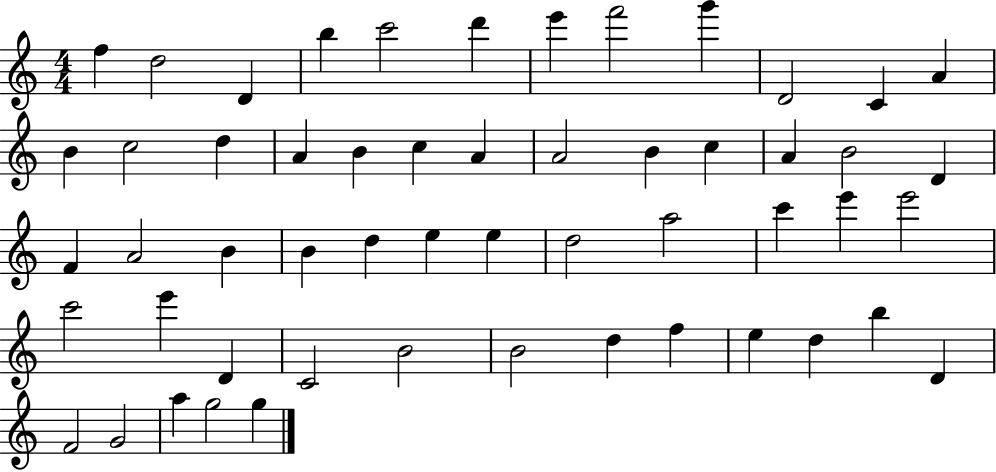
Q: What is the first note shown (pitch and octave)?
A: F5